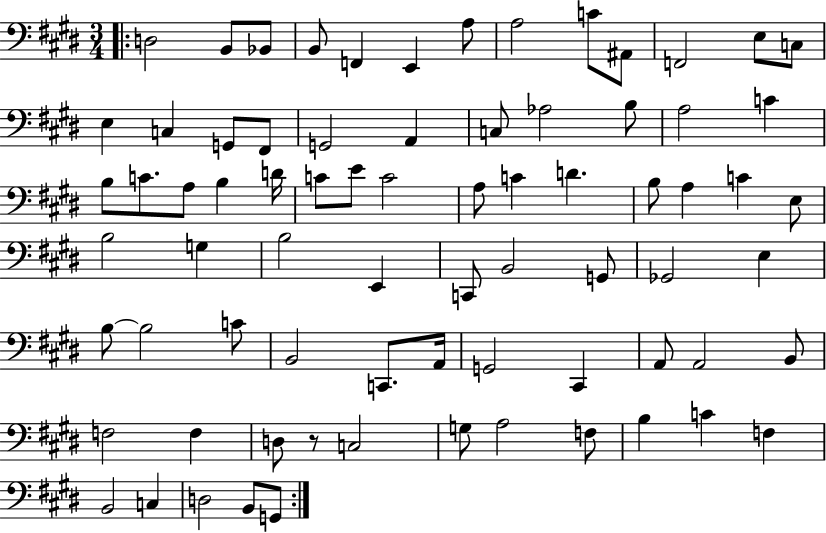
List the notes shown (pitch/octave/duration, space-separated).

D3/h B2/e Bb2/e B2/e F2/q E2/q A3/e A3/h C4/e A#2/e F2/h E3/e C3/e E3/q C3/q G2/e F#2/e G2/h A2/q C3/e Ab3/h B3/e A3/h C4/q B3/e C4/e. A3/e B3/q D4/s C4/e E4/e C4/h A3/e C4/q D4/q. B3/e A3/q C4/q E3/e B3/h G3/q B3/h E2/q C2/e B2/h G2/e Gb2/h E3/q B3/e B3/h C4/e B2/h C2/e. A2/s G2/h C#2/q A2/e A2/h B2/e F3/h F3/q D3/e R/e C3/h G3/e A3/h F3/e B3/q C4/q F3/q B2/h C3/q D3/h B2/e G2/e